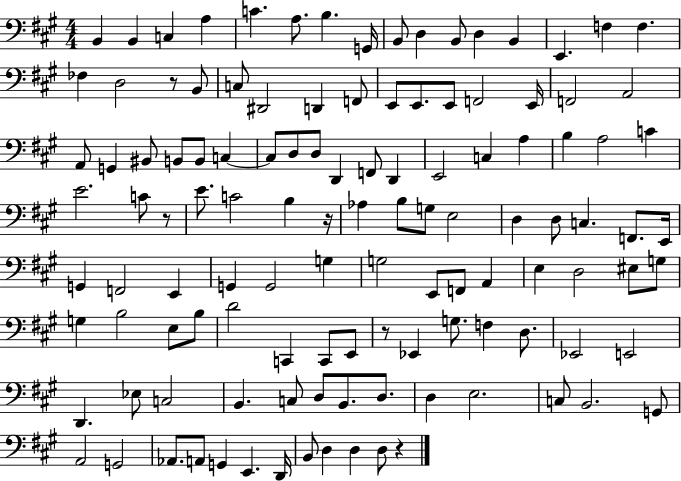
{
  \clef bass
  \numericTimeSignature
  \time 4/4
  \key a \major
  b,4 b,4 c4 a4 | c'4. a8. b4. g,16 | b,8 d4 b,8 d4 b,4 | e,4. f4 f4. | \break fes4 d2 r8 b,8 | c8 dis,2 d,4 f,8 | e,8 e,8. e,8 f,2 e,16 | f,2 a,2 | \break a,8 g,4 bis,8 b,8 b,8 c4~ | c8 d8 d8 d,4 f,8 d,4 | e,2 c4 a4 | b4 a2 c'4 | \break e'2. c'8 r8 | e'8. c'2 b4 r16 | aes4 b8 g8 e2 | d4 d8 c4. f,8. e,16 | \break g,4 f,2 e,4 | g,4 g,2 g4 | g2 e,8 f,8 a,4 | e4 d2 eis8 g8 | \break g4 b2 e8 b8 | d'2 c,4 c,8 e,8 | r8 ees,4 g8. f4 d8. | ees,2 e,2 | \break d,4. ees8 c2 | b,4. c8 d8 b,8. d8. | d4 e2. | c8 b,2. g,8 | \break a,2 g,2 | aes,8. a,8 g,4 e,4. d,16 | b,8 d4 d4 d8 r4 | \bar "|."
}